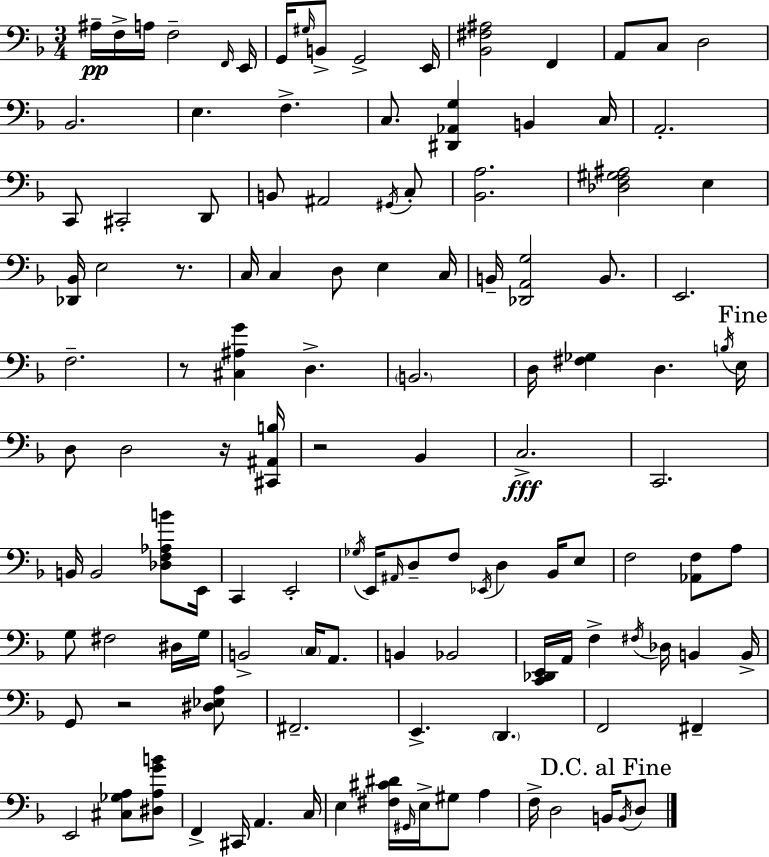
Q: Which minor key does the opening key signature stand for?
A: D minor